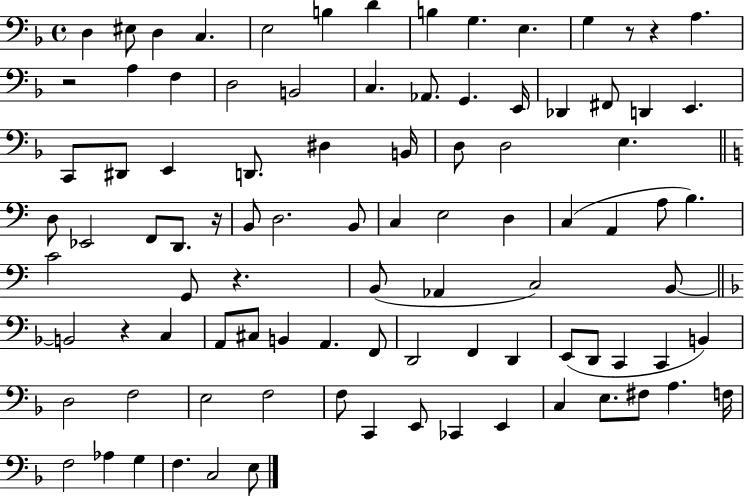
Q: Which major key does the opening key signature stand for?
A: F major